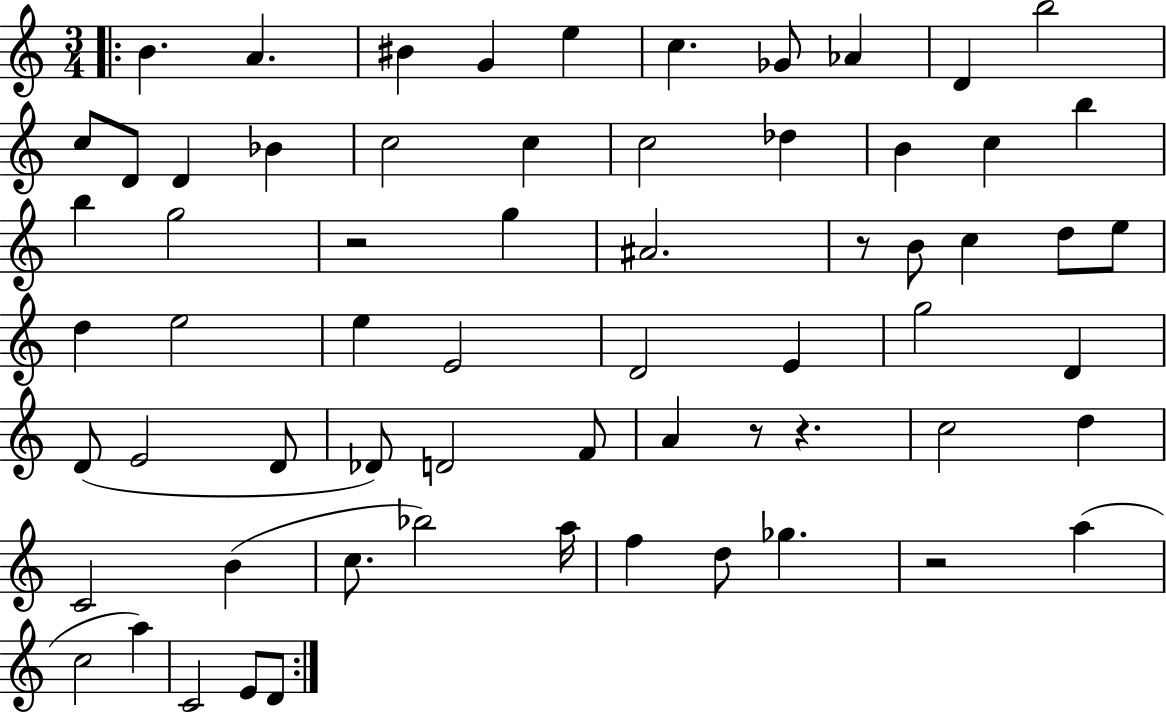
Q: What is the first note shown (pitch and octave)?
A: B4